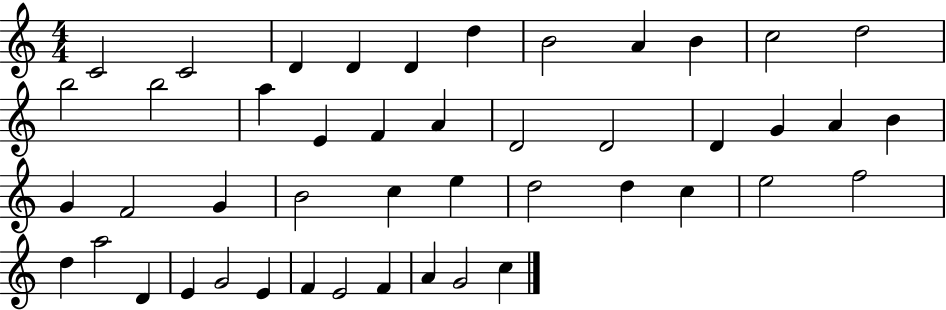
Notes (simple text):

C4/h C4/h D4/q D4/q D4/q D5/q B4/h A4/q B4/q C5/h D5/h B5/h B5/h A5/q E4/q F4/q A4/q D4/h D4/h D4/q G4/q A4/q B4/q G4/q F4/h G4/q B4/h C5/q E5/q D5/h D5/q C5/q E5/h F5/h D5/q A5/h D4/q E4/q G4/h E4/q F4/q E4/h F4/q A4/q G4/h C5/q